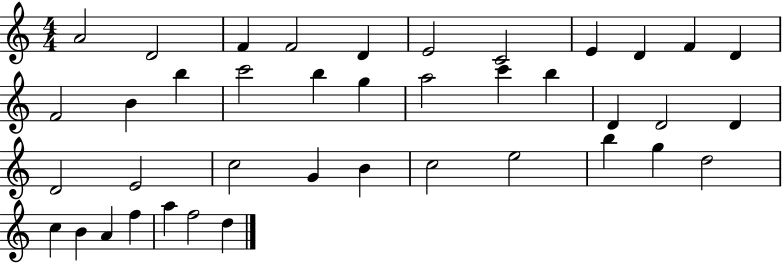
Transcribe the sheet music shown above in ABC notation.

X:1
T:
M:4/4
L:1/8
K:C
A4 D4 | F2 F4 D2 | E4 C4 | E2 D2 F2 D2 |
F4 B2 b2 | c'4 b2 g2 | a4 c'2 b2 | D2 D4 D2 |
D4 E4 | c4 G2 B2 | c4 e4 | b2 g2 d4 |
c2 B2 A2 f2 | a2 f4 d2 |]